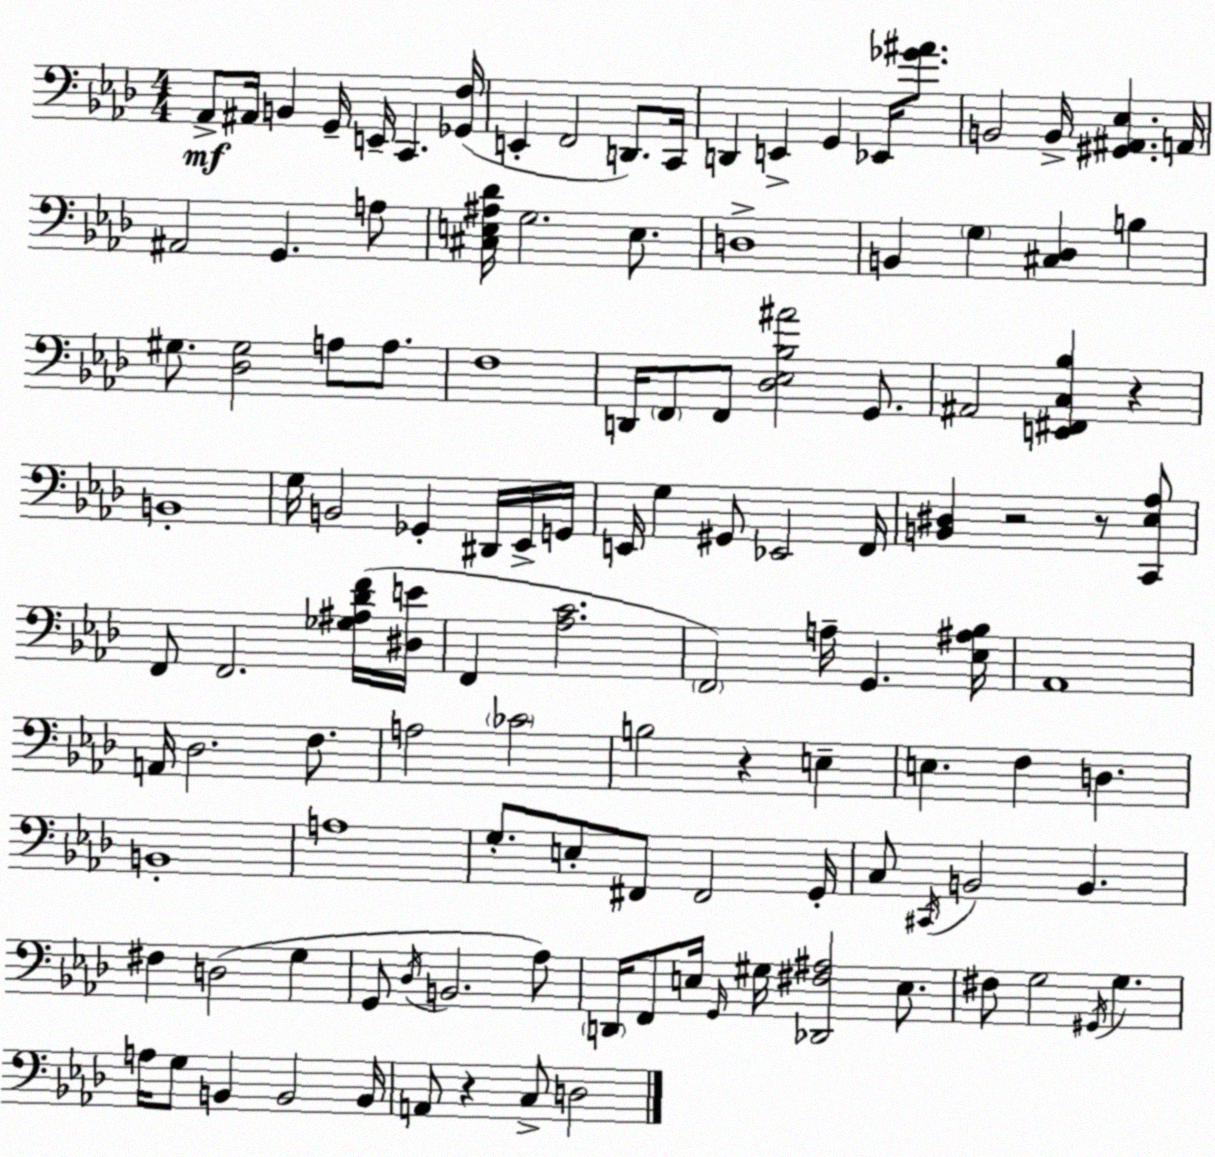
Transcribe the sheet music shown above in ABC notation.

X:1
T:
M:4/4
L:1/8
K:Fm clef=bass
!mf!!accent!A,, ^A,,/2 =B,,2 !tenuto!G,,/2 !tenuto!=E,,/2 C,,3 ([_G,,F,]/2 | .=E,,2 F,,4 =D,,3/2) C,,/2 | =D,,2 !accent!=E,,2 G,,2 _E,,/2 [_G^A]3/2 | =B,,4 !accent!=B,,/2 [^G,,^A,,E,]3 =A,,/2 |
^A,,4 G,,3 =A, | [^C,=E,^A,D]/2 G,6 =E,3/2 | !accent!=D,8 | =B,,2 G,2 [^C,D,]2 =B,2 |
^G,3/2 [D,^G,]4 =A, =A,3/2 | F,8 | =D,,/2 F,, F,, [_D,E,B,^A]4 G,,3/2 | ^A,,4 [=E,,^F,,C,B,]2 z2 |
.=B,,8 | G,/2 =B,,4 ._G,,2 ^D,,/2 !accent!E,,/2 =G,,/2 | =E,,/2 G,2 ^G,, _E,,4 F,,/2 | [=B,,^D,]2 z4 z [C,,E,A,] |
F,, F,,6 ([_G,^A,DF]/2 [^D,=E]/2 | F,,2 [A,C]6 | F,,4) !tenuto!=A,/2 G,,3 [E,^A,B,]/2 | A,,8 |
=A,,/2 D,6 F,3/2 | =A,4 _C4 | =B,4 z2 !tenuto!=E,2 | =E,3 F,2 =D,3 |
.=B,,8 | =A,8 | .G,3/2 .=E, ^F,, ^F,,4 .G,,/2 | C, {/^C,,/2} =B,,4 =B,,3 |
^F,2 (=D,4 G,2 | G,, {/D,/2} =B,,6 A,) | =D,,/2 F,, =E,/2 {G,,/2} ^G,/2 [_D,,^F,^A,]4 =E,3/2 | ^F, G,4 {/^G,,/2} =G,3 |
=A,/2 G, =B,,2 =B,,4 =B,,/2 | =A,, z2 !accent!C, =D,4 |]